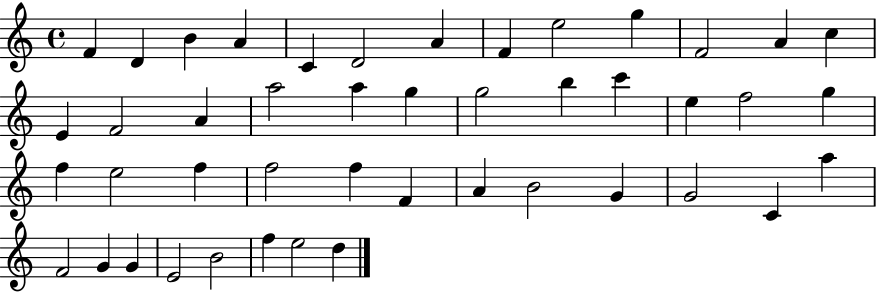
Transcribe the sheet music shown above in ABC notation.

X:1
T:
M:C
L:1/8
K:C
F2 D2 B2 A2 | C2 D4 A2 | F2 e4 g2 | F4 A2 c2 |
E2 F4 A2 | a4 a2 g2 | g4 b2 c'2 | e2 f4 g2 |
f2 e4 f2 | f4 f2 F2 | A2 B4 G2 | G4 C2 a2 |
F4 G2 G2 | E4 B4 | f2 e4 d2 |]